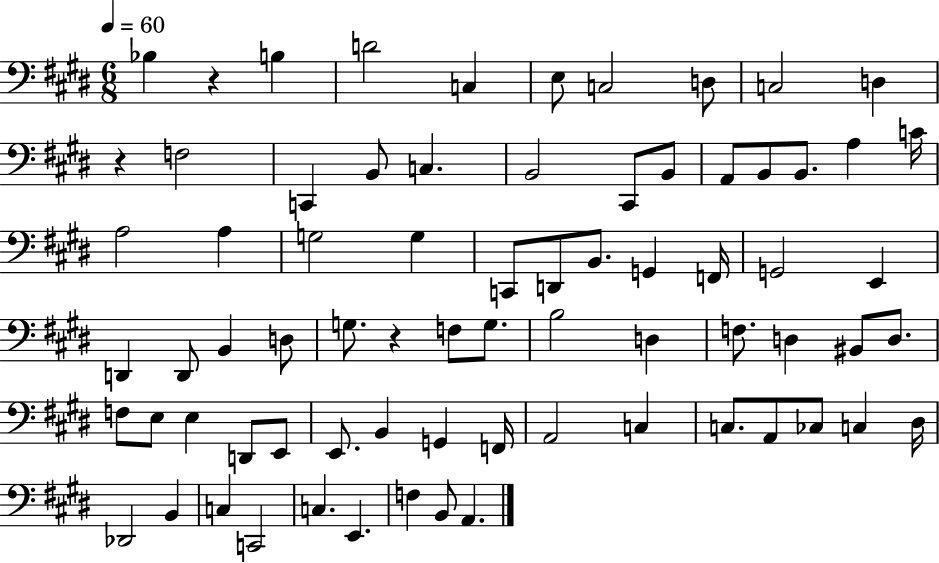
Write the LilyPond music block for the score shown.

{
  \clef bass
  \numericTimeSignature
  \time 6/8
  \key e \major
  \tempo 4 = 60
  bes4 r4 b4 | d'2 c4 | e8 c2 d8 | c2 d4 | \break r4 f2 | c,4 b,8 c4. | b,2 cis,8 b,8 | a,8 b,8 b,8. a4 c'16 | \break a2 a4 | g2 g4 | c,8 d,8 b,8. g,4 f,16 | g,2 e,4 | \break d,4 d,8 b,4 d8 | g8. r4 f8 g8. | b2 d4 | f8. d4 bis,8 d8. | \break f8 e8 e4 d,8 e,8 | e,8. b,4 g,4 f,16 | a,2 c4 | c8. a,8 ces8 c4 dis16 | \break des,2 b,4 | c4 c,2 | c4. e,4. | f4 b,8 a,4. | \break \bar "|."
}